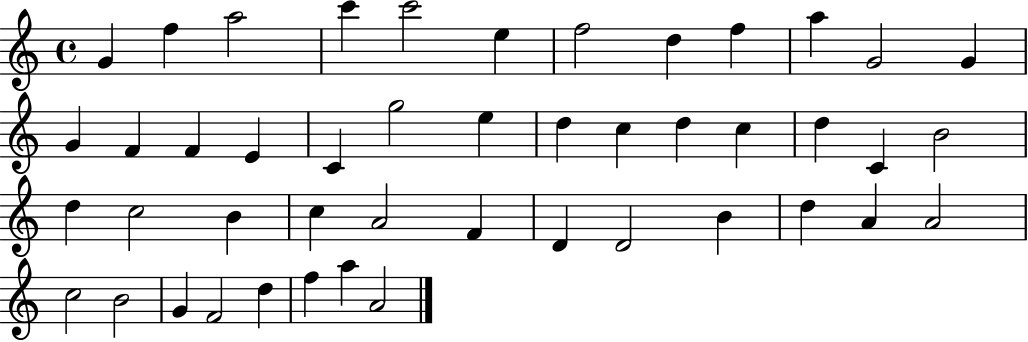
G4/q F5/q A5/h C6/q C6/h E5/q F5/h D5/q F5/q A5/q G4/h G4/q G4/q F4/q F4/q E4/q C4/q G5/h E5/q D5/q C5/q D5/q C5/q D5/q C4/q B4/h D5/q C5/h B4/q C5/q A4/h F4/q D4/q D4/h B4/q D5/q A4/q A4/h C5/h B4/h G4/q F4/h D5/q F5/q A5/q A4/h